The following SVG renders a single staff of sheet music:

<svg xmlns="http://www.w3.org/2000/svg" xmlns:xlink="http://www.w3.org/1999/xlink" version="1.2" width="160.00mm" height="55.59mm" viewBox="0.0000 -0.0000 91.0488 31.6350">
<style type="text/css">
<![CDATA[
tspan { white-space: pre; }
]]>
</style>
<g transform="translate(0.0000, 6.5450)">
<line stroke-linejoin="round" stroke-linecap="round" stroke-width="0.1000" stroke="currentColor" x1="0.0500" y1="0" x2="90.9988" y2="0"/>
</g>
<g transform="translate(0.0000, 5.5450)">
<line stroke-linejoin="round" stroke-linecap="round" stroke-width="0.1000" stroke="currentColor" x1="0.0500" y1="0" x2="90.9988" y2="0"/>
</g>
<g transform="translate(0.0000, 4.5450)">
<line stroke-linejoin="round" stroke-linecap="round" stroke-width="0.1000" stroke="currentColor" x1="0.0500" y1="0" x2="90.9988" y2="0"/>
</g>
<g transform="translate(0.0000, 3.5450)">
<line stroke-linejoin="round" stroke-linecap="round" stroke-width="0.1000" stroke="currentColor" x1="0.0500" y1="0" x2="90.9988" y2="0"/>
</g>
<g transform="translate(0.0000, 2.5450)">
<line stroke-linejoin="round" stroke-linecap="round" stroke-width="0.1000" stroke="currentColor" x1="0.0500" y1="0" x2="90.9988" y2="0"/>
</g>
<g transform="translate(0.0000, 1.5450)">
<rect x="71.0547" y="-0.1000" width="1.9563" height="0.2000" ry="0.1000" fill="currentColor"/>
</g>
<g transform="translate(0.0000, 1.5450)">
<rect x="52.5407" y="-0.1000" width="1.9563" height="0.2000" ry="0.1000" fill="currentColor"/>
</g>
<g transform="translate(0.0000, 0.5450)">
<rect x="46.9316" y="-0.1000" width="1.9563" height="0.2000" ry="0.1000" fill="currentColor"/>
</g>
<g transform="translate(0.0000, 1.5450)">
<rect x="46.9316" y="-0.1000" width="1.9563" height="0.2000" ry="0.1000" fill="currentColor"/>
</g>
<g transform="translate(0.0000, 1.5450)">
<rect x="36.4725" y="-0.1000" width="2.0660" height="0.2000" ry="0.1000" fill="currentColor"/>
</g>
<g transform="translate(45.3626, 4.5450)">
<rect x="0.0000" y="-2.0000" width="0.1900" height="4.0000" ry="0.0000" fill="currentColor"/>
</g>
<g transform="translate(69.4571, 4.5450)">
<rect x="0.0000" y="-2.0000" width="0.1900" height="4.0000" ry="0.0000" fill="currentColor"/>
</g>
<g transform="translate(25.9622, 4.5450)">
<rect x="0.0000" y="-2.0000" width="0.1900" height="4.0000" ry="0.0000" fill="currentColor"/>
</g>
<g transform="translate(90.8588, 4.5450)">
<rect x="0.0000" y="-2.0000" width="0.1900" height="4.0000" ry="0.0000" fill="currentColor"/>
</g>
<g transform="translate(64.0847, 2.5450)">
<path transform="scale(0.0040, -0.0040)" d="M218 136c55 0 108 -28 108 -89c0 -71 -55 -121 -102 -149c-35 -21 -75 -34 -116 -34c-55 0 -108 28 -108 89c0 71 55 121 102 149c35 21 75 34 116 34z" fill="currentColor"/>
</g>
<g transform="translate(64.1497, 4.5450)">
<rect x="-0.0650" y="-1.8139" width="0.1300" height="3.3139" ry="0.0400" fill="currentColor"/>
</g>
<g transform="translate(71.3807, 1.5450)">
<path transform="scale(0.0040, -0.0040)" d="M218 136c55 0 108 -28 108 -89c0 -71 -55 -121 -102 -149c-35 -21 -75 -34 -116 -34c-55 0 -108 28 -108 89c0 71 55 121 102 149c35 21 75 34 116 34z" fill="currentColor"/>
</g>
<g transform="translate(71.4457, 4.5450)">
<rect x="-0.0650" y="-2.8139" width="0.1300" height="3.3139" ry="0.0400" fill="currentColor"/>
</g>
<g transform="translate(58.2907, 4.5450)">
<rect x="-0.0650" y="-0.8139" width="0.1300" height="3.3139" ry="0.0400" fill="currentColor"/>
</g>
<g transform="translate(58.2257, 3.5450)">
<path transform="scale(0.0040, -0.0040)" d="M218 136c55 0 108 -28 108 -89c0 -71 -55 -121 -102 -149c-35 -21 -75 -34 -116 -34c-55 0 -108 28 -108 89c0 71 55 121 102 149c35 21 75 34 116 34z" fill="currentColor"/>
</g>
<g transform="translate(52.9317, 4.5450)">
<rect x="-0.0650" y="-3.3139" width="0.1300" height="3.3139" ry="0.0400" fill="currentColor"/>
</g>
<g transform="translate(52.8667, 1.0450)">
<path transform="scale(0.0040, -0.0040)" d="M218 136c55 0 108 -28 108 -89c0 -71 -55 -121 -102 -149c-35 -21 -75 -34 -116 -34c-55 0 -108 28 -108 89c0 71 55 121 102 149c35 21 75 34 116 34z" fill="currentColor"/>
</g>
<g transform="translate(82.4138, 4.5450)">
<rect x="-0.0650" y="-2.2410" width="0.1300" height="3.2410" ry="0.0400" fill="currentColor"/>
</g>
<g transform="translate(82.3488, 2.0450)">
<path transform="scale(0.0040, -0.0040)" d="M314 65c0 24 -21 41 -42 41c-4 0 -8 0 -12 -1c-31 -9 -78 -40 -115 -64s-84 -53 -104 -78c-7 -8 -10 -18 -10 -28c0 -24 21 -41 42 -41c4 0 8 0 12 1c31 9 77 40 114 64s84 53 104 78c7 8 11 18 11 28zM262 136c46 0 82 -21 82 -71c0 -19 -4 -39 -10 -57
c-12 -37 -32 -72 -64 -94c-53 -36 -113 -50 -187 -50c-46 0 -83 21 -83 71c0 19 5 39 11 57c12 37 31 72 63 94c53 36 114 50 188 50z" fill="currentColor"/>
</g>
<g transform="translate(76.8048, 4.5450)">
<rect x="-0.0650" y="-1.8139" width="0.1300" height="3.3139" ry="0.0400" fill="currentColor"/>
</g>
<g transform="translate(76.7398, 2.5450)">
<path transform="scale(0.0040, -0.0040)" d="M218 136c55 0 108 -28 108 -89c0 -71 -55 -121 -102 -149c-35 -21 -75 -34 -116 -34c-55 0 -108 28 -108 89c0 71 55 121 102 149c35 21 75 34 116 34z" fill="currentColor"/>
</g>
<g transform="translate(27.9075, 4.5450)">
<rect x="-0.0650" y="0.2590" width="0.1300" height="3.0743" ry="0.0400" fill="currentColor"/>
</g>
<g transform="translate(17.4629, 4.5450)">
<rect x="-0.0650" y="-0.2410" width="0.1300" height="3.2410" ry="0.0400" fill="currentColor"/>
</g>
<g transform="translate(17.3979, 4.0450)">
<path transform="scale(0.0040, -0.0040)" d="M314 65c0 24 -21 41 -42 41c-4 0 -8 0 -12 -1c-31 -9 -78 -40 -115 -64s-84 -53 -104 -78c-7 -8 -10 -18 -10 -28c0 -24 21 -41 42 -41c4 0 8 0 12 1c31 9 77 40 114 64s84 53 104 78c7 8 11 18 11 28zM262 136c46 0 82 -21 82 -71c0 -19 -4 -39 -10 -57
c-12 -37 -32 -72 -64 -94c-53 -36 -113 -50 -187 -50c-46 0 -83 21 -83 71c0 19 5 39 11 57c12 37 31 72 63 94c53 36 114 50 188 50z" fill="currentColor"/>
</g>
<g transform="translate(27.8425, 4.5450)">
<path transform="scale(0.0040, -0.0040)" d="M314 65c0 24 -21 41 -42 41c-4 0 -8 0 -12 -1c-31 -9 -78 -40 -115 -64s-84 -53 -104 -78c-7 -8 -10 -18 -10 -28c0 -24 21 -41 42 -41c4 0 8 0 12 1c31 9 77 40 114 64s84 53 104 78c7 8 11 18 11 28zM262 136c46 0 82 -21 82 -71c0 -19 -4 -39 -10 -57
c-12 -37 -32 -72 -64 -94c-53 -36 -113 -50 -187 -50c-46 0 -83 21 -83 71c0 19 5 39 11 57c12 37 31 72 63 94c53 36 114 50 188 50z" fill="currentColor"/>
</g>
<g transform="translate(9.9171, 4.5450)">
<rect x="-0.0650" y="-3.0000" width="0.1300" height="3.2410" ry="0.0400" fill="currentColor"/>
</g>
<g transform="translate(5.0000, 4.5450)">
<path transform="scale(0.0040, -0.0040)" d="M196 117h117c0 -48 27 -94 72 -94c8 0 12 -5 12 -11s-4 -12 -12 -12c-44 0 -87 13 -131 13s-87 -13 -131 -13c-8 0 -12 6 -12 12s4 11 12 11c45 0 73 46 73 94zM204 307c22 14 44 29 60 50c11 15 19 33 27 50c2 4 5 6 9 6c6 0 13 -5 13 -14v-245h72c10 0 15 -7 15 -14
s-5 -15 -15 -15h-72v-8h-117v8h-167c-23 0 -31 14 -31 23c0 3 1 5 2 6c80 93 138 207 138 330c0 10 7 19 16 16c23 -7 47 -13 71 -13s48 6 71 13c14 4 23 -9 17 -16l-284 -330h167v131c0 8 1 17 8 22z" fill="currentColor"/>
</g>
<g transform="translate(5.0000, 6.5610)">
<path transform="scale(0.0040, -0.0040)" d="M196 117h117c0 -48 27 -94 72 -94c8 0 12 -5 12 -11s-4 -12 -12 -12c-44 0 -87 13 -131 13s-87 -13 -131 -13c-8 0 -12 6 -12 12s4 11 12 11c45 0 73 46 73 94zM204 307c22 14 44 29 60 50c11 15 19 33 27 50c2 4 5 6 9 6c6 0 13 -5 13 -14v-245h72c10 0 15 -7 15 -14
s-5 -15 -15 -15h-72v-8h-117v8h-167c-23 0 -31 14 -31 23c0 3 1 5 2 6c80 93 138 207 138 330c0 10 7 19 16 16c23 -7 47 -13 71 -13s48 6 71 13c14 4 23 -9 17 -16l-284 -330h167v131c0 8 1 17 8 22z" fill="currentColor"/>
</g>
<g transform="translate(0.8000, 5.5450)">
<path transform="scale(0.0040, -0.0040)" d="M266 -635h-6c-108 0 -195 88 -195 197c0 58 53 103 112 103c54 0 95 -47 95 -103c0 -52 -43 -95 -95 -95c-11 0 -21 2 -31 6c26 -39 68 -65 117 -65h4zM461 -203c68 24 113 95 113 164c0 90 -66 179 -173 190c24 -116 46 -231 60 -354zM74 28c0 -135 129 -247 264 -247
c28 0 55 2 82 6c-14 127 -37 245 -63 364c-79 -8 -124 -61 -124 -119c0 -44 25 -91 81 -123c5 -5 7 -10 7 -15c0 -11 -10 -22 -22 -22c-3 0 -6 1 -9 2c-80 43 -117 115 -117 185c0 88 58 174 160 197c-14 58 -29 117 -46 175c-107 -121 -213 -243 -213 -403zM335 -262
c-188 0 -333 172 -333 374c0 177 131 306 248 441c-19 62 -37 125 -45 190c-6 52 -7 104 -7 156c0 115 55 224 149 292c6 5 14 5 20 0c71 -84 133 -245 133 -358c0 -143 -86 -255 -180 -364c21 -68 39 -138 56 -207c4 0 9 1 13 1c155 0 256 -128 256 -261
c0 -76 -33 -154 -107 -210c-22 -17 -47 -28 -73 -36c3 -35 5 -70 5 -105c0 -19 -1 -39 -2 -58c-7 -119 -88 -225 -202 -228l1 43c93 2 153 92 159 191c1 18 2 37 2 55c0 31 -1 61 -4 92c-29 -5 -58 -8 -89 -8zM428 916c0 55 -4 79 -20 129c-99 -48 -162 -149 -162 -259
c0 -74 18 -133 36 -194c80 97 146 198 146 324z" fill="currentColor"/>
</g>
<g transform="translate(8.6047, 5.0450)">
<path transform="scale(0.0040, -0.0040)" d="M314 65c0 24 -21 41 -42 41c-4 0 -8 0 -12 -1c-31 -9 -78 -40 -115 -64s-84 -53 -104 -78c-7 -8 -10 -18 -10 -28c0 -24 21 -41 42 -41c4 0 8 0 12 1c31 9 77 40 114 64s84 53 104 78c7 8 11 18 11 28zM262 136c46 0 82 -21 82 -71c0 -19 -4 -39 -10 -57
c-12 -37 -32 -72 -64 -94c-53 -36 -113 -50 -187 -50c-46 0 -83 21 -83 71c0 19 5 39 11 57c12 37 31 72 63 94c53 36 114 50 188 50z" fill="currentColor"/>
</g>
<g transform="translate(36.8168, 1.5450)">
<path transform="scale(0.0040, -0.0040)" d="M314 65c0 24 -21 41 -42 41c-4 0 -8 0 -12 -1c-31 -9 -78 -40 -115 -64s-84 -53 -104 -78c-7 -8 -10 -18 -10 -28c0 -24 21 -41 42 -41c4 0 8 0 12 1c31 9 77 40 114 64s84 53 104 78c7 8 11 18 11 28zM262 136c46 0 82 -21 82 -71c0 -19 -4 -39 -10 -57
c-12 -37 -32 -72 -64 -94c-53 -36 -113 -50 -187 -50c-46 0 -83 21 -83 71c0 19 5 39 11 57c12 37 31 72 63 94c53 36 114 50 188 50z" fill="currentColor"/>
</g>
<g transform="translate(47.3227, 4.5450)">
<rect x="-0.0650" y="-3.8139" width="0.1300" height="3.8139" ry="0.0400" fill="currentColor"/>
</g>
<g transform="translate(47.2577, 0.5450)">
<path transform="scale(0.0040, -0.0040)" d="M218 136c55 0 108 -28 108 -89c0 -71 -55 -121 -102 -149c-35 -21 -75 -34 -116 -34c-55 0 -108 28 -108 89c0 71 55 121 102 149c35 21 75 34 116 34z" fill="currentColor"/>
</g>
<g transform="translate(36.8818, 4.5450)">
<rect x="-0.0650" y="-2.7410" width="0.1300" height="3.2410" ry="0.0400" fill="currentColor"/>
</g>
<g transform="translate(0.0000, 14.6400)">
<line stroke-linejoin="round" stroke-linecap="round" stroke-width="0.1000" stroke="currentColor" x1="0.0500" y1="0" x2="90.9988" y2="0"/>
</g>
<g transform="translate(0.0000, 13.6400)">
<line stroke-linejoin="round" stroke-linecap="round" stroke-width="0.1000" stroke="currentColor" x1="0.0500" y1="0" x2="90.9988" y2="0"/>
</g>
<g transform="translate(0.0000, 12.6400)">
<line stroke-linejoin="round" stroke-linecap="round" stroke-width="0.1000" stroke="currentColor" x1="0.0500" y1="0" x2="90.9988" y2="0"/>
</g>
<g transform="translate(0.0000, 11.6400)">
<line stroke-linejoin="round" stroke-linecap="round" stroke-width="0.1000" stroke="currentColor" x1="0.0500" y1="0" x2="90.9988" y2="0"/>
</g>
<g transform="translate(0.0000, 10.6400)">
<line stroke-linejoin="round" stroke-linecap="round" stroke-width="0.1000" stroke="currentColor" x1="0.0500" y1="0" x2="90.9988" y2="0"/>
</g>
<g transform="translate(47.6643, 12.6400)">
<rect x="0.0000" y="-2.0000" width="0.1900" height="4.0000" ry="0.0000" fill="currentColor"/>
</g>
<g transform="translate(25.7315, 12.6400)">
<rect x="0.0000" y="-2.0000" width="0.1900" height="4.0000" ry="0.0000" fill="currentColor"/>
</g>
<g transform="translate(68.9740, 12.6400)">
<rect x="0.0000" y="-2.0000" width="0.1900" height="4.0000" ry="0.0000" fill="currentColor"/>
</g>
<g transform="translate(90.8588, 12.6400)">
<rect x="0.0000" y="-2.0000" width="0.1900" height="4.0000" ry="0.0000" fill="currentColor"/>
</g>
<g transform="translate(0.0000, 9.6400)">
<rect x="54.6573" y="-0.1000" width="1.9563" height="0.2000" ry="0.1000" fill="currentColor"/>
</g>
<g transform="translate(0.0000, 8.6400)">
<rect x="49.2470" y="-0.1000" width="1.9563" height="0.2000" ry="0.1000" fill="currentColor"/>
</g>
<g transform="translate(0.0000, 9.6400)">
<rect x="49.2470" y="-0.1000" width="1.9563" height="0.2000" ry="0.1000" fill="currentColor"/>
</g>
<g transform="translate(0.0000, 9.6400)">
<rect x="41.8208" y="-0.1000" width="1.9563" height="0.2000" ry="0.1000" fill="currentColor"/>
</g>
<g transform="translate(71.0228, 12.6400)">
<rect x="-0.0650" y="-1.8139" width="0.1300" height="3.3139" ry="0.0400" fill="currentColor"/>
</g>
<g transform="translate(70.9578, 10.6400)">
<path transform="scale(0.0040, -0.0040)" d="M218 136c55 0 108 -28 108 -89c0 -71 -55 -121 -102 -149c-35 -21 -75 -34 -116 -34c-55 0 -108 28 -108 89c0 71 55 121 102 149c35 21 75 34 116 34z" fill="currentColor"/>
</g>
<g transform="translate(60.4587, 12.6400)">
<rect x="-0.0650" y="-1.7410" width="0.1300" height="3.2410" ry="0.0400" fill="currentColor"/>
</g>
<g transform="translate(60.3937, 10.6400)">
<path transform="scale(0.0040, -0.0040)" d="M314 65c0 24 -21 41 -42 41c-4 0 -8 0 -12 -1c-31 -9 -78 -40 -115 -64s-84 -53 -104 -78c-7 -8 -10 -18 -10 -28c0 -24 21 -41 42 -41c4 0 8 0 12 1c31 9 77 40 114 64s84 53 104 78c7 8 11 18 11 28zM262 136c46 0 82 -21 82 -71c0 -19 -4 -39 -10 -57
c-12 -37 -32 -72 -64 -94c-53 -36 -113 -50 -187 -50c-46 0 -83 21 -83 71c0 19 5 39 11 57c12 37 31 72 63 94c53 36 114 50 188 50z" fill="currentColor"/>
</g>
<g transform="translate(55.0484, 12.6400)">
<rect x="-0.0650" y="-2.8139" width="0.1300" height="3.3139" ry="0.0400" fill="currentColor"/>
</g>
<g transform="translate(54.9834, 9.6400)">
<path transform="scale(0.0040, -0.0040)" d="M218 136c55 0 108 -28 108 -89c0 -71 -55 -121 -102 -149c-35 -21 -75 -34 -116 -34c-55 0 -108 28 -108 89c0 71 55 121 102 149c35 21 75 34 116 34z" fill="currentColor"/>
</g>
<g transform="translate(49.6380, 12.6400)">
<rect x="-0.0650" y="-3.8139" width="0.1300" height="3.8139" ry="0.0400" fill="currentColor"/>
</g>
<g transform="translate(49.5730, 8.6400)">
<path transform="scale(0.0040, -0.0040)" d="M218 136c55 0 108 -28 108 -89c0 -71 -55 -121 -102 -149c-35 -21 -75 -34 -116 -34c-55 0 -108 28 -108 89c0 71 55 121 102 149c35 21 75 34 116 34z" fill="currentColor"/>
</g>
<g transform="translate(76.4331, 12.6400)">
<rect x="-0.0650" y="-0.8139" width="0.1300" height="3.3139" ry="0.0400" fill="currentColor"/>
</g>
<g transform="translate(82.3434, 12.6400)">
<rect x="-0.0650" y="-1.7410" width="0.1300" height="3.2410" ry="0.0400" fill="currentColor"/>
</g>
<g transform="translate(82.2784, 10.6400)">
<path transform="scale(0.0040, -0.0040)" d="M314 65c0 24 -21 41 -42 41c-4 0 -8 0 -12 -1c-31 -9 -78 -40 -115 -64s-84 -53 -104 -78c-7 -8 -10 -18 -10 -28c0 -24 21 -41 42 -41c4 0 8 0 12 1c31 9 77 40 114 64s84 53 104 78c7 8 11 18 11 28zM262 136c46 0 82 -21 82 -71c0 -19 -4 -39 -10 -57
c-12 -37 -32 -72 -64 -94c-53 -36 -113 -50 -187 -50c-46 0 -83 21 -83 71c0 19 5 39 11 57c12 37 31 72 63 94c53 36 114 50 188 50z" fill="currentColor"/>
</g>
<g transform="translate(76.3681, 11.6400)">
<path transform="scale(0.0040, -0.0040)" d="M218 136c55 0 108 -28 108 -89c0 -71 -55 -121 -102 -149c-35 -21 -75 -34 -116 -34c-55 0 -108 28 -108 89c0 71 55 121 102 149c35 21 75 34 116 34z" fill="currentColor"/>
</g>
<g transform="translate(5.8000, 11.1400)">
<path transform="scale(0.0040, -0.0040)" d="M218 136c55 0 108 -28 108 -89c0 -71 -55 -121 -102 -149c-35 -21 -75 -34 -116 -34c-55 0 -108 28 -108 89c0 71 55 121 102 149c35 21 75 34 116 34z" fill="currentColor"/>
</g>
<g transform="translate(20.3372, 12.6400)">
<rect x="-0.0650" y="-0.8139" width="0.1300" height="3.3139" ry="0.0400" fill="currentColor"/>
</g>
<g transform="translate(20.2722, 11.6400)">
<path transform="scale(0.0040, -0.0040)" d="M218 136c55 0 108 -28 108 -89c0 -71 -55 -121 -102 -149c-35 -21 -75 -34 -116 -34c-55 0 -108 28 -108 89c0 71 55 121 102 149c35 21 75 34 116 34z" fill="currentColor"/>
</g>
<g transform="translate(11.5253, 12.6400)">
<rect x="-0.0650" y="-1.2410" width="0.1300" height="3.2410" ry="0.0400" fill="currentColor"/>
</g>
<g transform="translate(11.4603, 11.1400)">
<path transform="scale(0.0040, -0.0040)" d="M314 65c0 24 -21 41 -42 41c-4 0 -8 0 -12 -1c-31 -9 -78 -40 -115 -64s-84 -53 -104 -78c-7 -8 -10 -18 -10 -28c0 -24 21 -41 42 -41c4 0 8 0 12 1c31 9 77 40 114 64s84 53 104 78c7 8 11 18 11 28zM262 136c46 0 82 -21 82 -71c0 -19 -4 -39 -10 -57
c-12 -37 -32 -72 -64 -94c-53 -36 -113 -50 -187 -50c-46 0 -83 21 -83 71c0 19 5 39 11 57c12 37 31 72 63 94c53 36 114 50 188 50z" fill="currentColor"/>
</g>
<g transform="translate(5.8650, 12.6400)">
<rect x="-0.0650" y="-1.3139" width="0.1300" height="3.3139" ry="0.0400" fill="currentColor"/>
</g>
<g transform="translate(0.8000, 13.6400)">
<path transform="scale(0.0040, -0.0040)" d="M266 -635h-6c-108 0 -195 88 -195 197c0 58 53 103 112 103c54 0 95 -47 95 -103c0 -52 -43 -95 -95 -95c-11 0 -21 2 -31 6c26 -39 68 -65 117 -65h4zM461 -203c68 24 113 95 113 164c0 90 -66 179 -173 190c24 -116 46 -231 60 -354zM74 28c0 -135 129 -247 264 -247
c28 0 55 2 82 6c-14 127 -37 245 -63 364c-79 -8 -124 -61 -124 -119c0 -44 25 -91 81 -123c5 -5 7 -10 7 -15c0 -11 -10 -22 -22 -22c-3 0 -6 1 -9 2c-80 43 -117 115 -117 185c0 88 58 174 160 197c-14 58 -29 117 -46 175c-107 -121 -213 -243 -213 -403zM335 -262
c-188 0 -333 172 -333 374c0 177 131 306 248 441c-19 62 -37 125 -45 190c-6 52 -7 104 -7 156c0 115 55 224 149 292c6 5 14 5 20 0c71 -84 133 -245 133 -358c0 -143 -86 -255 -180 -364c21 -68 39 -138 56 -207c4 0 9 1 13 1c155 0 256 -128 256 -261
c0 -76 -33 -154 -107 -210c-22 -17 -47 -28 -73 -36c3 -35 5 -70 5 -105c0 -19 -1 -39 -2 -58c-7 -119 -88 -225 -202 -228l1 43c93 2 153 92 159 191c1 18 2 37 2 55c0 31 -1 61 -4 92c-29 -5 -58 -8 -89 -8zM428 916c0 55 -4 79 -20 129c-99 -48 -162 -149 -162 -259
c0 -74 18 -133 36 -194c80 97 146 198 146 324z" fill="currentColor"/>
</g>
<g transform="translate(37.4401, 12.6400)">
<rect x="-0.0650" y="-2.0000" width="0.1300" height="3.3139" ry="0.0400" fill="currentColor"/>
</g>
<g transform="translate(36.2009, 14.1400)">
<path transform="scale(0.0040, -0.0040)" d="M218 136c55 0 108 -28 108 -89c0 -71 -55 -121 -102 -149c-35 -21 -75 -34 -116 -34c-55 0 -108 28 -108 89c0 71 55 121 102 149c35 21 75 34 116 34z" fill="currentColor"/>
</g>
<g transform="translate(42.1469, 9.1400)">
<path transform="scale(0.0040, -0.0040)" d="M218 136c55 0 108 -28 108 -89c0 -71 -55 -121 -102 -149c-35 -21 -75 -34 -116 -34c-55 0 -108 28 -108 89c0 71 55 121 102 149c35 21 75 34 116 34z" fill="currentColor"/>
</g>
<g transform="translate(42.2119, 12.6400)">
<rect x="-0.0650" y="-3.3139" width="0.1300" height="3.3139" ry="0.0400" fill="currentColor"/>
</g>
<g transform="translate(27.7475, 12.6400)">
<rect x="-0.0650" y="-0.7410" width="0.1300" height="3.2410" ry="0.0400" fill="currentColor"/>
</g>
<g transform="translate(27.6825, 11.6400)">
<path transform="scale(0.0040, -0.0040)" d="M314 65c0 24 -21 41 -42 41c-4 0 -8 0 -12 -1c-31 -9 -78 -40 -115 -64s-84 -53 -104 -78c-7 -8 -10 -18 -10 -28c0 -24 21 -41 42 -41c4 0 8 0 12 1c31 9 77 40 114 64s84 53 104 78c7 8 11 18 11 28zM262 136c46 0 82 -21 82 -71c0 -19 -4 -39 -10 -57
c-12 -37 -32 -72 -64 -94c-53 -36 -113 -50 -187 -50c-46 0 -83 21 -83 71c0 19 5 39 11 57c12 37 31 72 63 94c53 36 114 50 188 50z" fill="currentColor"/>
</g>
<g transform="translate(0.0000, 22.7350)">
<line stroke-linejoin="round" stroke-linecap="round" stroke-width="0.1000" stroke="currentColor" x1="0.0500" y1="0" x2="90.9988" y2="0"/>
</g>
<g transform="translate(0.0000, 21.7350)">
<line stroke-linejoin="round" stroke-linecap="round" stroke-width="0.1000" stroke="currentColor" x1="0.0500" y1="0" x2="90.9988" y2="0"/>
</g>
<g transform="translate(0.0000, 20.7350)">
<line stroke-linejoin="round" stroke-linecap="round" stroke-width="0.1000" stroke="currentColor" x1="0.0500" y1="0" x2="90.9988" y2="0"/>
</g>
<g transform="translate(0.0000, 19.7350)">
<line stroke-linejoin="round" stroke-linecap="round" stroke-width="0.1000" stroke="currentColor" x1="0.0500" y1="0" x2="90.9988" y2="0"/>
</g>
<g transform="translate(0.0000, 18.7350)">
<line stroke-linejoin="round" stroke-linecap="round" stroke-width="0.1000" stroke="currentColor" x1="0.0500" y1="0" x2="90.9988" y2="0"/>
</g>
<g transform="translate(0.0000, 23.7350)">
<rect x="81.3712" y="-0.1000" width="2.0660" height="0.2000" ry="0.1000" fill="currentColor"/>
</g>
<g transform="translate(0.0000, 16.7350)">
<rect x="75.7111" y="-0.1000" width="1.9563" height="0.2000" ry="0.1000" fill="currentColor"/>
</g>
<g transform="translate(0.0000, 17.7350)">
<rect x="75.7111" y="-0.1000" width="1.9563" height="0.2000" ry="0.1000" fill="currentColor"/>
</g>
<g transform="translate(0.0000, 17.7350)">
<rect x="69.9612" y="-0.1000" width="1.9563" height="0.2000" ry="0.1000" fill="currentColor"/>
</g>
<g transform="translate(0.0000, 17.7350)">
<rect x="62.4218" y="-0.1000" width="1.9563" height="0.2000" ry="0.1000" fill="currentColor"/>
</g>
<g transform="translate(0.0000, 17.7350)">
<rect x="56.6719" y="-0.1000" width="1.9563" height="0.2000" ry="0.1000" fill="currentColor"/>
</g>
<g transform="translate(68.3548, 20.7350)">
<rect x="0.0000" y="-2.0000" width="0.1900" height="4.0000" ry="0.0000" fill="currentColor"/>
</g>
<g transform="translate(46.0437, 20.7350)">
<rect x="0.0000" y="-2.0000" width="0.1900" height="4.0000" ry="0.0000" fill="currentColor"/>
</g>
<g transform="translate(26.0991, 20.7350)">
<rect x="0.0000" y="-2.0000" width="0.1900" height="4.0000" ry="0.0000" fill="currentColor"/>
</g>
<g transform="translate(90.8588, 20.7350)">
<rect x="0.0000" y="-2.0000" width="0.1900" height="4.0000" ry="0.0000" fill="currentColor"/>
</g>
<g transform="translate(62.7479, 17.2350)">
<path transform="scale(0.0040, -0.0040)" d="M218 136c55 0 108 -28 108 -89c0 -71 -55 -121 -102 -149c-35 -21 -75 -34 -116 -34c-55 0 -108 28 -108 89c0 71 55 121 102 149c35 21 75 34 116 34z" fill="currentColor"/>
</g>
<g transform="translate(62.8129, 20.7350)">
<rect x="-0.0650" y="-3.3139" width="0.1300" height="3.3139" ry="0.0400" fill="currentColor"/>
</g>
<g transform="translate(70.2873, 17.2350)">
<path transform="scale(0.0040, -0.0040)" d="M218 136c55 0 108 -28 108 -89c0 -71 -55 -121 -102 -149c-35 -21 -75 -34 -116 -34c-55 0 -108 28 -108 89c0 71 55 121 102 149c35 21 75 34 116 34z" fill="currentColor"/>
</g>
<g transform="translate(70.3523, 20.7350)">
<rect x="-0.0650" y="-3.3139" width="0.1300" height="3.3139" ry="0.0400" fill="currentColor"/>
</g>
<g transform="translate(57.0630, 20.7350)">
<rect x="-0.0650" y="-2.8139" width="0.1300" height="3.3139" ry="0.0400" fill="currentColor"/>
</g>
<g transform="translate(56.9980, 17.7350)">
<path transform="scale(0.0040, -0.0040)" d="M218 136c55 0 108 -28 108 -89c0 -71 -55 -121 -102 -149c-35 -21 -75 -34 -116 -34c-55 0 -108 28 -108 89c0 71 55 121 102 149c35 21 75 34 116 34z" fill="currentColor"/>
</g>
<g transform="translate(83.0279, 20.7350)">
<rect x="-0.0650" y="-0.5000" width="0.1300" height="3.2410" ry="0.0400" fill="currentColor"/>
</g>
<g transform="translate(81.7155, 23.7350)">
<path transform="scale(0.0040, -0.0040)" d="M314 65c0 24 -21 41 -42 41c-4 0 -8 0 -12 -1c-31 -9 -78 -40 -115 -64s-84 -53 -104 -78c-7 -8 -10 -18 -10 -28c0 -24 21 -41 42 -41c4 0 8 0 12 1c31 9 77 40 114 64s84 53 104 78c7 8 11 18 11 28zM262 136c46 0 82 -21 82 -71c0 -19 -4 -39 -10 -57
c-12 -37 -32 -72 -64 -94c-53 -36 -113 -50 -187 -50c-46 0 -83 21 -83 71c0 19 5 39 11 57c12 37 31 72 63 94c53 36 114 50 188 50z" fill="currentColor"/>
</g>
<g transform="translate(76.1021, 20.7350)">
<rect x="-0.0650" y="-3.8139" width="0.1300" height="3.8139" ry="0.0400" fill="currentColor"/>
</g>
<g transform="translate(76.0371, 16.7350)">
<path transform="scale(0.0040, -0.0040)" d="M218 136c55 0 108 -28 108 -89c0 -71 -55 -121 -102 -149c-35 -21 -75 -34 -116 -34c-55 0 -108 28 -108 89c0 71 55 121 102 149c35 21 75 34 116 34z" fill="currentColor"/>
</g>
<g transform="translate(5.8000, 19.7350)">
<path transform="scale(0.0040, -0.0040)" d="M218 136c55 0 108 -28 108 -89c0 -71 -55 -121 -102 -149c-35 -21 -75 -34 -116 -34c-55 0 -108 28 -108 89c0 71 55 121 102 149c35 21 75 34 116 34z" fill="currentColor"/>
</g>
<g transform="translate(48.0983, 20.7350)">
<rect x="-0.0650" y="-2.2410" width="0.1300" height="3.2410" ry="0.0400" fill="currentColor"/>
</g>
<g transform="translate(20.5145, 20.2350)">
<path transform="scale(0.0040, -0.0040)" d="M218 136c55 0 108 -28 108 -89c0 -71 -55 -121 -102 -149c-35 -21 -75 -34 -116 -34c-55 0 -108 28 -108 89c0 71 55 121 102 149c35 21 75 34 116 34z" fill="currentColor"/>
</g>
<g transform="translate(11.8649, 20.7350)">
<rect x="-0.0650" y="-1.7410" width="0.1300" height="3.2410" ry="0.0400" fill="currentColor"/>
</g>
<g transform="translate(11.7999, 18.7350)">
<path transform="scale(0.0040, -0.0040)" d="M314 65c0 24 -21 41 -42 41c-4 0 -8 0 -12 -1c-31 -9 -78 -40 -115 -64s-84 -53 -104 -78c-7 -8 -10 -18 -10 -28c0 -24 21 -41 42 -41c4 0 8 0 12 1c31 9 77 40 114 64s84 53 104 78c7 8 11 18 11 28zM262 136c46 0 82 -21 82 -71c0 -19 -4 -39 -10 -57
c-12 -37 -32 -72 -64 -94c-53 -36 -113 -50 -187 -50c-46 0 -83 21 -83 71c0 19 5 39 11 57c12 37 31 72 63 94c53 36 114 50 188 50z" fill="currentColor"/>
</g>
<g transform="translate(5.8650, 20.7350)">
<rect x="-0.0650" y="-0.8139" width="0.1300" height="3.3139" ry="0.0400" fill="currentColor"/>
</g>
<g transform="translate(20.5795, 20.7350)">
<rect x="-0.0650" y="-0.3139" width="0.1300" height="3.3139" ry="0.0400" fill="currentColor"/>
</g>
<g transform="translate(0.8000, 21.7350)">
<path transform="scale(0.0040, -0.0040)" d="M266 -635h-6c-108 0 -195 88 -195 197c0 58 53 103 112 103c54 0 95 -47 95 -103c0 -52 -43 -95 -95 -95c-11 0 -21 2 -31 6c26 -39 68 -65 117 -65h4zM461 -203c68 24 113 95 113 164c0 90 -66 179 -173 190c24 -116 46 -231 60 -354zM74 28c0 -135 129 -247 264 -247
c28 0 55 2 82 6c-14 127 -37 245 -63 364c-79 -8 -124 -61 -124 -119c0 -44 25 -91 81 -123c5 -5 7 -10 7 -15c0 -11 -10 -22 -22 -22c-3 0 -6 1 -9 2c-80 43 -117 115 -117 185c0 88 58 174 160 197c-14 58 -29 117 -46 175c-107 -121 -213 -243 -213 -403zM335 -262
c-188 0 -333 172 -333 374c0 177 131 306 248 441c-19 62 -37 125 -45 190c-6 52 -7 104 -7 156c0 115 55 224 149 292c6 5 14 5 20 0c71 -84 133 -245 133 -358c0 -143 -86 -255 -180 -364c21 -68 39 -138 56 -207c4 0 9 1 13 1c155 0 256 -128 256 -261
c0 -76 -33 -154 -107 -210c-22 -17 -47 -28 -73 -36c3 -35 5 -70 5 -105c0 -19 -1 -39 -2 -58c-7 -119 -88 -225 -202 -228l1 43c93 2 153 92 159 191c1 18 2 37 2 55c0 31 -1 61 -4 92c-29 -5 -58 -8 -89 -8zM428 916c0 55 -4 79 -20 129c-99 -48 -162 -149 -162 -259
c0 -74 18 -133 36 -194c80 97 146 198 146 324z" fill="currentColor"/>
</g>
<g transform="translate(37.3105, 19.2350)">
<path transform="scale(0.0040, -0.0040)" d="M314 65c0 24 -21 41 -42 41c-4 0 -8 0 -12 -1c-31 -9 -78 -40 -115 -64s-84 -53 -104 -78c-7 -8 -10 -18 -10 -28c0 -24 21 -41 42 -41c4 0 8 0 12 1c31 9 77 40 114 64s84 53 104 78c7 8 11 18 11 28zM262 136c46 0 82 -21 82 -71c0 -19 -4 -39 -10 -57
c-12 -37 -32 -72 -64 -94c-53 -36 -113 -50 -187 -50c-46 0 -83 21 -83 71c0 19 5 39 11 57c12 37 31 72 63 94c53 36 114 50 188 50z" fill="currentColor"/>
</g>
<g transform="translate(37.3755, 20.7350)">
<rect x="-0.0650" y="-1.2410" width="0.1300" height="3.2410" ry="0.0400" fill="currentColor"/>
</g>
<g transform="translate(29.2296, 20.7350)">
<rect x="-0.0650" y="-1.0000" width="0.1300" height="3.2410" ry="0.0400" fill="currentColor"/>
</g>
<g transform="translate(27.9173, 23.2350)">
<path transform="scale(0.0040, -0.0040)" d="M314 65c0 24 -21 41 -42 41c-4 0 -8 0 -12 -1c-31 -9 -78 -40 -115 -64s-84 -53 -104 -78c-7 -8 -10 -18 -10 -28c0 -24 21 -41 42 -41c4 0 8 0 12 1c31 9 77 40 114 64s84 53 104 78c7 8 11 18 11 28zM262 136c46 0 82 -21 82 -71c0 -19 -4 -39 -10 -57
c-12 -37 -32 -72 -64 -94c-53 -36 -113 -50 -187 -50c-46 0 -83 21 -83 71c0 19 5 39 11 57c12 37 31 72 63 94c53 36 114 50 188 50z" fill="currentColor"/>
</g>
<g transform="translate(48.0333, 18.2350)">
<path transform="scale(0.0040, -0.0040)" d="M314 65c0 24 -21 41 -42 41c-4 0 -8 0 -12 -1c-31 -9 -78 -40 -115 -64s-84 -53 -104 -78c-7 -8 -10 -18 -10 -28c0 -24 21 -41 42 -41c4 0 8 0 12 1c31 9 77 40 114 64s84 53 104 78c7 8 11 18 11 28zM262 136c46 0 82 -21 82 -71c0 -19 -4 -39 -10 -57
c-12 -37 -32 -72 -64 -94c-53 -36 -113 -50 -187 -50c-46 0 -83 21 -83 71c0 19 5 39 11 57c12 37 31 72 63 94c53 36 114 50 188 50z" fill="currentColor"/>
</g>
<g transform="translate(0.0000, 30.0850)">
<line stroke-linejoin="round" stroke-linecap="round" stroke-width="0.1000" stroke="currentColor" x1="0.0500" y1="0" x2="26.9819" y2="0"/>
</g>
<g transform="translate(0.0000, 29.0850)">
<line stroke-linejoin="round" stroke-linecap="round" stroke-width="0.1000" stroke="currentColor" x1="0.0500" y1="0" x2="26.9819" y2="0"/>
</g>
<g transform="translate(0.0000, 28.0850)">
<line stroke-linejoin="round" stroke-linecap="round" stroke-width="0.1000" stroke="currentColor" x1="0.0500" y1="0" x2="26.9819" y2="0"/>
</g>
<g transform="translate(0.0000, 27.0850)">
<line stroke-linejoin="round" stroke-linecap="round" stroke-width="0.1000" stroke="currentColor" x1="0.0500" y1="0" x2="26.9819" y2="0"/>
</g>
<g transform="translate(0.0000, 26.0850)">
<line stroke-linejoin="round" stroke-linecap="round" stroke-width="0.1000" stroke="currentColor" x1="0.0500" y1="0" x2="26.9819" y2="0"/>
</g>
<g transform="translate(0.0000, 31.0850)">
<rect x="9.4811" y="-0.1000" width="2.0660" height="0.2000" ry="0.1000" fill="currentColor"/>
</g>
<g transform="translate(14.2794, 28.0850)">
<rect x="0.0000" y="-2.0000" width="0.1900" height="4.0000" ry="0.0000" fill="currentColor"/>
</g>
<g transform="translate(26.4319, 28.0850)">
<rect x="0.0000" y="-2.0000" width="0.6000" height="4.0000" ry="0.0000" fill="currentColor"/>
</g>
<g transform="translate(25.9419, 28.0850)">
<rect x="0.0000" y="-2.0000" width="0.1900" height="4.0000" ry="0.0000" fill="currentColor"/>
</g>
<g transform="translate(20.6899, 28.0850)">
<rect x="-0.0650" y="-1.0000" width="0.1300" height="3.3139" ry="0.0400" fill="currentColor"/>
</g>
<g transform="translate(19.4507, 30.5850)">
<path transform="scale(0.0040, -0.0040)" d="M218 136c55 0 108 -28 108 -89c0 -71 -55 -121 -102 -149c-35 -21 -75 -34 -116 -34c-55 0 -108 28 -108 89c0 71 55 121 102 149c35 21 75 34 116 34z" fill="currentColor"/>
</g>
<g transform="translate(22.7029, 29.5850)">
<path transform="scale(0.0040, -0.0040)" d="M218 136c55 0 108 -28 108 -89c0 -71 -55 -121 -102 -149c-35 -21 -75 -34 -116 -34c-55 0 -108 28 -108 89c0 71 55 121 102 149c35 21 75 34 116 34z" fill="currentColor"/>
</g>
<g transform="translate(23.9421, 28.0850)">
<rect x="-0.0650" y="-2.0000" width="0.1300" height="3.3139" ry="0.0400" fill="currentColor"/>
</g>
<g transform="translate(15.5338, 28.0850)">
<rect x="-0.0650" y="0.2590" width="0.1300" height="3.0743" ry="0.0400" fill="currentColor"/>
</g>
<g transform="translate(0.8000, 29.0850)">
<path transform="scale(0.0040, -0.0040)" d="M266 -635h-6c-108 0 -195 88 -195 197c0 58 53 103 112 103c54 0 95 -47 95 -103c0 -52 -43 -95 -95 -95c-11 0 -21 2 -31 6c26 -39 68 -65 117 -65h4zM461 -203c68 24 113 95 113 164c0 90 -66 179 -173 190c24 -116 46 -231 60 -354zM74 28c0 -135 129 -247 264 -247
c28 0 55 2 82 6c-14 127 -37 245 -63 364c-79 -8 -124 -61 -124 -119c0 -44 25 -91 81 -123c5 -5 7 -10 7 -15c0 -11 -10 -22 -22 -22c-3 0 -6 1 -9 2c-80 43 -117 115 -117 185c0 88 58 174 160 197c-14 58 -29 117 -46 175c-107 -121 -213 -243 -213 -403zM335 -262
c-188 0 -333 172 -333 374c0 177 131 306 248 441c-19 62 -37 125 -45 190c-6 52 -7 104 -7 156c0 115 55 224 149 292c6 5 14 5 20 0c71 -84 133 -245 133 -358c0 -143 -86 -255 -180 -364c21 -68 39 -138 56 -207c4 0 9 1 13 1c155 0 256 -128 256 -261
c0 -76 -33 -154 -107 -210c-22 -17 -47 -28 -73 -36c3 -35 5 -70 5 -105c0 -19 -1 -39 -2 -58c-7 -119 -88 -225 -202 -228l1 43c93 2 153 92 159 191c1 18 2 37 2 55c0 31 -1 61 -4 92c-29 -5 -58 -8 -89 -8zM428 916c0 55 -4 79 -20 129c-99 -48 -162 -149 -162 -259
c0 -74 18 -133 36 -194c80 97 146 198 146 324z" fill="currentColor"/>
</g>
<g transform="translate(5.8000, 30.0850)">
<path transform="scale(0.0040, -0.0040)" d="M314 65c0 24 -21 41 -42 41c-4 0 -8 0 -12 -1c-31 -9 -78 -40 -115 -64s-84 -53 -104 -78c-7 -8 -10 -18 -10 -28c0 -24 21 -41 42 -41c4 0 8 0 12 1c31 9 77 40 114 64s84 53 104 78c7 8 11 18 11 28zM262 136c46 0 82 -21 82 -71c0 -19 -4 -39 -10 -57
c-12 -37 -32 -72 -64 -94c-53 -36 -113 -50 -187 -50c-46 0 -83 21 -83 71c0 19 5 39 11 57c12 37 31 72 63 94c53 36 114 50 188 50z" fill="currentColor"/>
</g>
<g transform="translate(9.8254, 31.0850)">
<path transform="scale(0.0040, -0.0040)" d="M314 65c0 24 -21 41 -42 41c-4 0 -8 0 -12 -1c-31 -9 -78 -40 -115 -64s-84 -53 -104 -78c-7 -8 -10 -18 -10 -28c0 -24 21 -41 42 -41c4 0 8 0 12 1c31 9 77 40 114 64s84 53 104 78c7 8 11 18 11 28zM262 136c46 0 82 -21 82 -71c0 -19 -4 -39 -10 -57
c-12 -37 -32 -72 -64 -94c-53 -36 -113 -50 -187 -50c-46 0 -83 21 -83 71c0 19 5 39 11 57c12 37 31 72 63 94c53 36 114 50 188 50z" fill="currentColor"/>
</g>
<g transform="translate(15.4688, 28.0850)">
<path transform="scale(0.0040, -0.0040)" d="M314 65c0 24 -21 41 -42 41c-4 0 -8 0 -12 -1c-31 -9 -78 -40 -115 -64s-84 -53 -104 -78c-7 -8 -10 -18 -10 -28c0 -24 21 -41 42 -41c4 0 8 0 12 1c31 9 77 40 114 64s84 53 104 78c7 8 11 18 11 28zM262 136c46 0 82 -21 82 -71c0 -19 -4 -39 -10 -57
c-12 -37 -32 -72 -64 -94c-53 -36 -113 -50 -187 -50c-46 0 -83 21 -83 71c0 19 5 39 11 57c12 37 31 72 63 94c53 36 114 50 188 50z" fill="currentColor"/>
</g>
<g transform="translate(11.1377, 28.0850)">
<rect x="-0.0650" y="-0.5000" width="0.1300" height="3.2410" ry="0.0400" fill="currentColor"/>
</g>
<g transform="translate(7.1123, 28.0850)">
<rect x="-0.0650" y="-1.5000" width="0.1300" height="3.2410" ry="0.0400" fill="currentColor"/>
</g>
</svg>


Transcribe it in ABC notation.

X:1
T:
M:4/4
L:1/8
K:C
A4 c4 | B4 a4 | c'2 b2 d2 f2 | a2 f2 g4 |
e2 e4 d2 | d4 F2 b2 | c'2 a2 f4 | f2 d2 f4 |
d2 f4 c2 | D4 e4 | g4 a2 b2 | b2 c'2 C4 |
E4 C4 | B4 D2 F2 |]